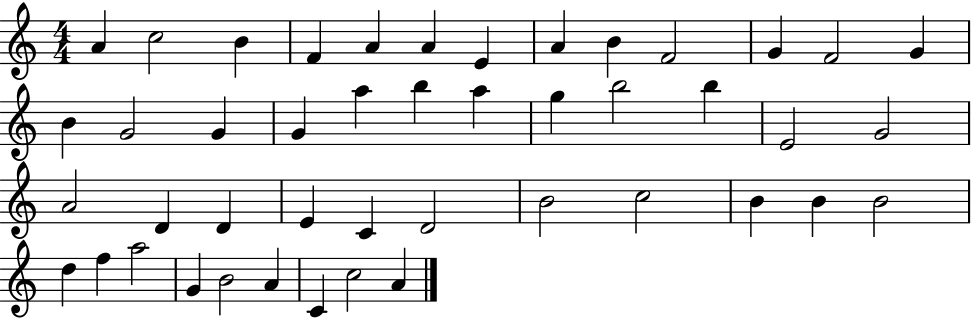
A4/q C5/h B4/q F4/q A4/q A4/q E4/q A4/q B4/q F4/h G4/q F4/h G4/q B4/q G4/h G4/q G4/q A5/q B5/q A5/q G5/q B5/h B5/q E4/h G4/h A4/h D4/q D4/q E4/q C4/q D4/h B4/h C5/h B4/q B4/q B4/h D5/q F5/q A5/h G4/q B4/h A4/q C4/q C5/h A4/q